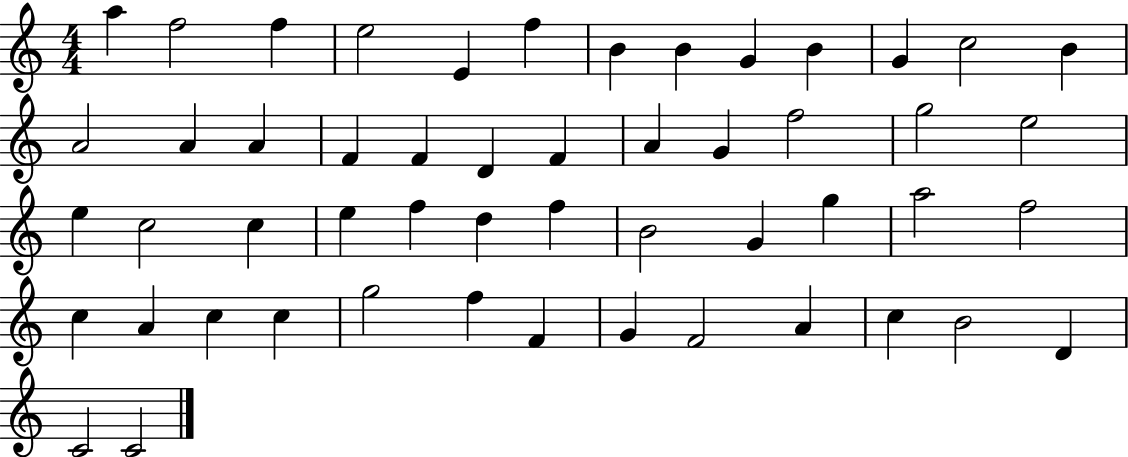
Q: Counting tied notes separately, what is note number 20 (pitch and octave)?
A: F4